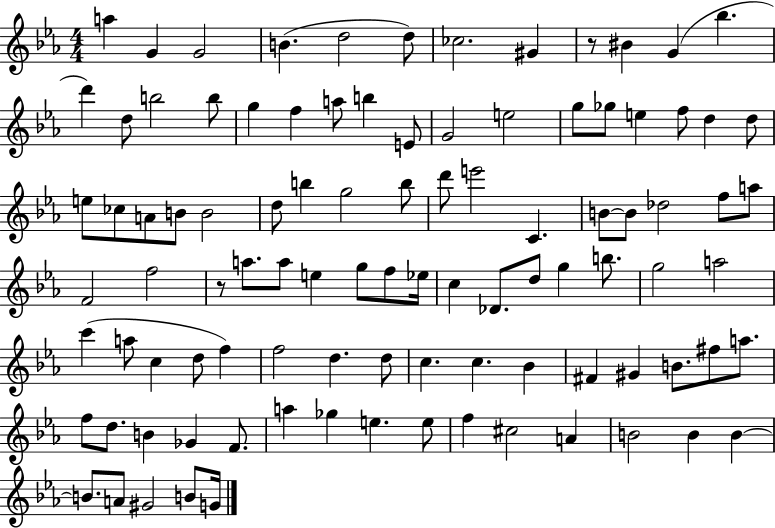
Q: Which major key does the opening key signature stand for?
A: Eb major